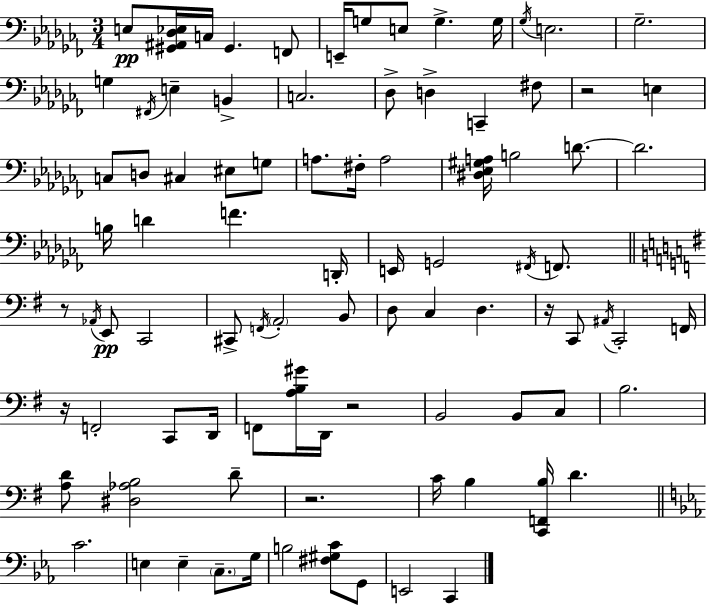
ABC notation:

X:1
T:
M:3/4
L:1/8
K:Abm clef=bass
!pp!=E, [^G,,^A,,D,_E,]/2 =C,/2 ^G,,3 =F,, | !tenuto!=E,,/2 =G, =E, !accent!=G,3 =G,/2 | {/G,/2} =E,6 | !tenuto!G,6 |
=G,2 {/^F,,/2} !tenuto!=E,2 !accent!=B,,2 | =C,6 | !accent!D, !accent!=D,2 !tenuto!=C,,2 ^F, | z4 =E,2 |
=C, =D, ^C,2 ^E, =G, | =A,3/2 .^F,/2 =A,4 | [^D,E,^G,=A,]/2 =B,4 =D3/2- | =D6 |
=B,/2 =D2 =F3 .=D,,/2 | =E,,/2 =G,,4 {/^F,,/2} =F,,3/2 ||
K:G clef=bass
z {/_A,,/2} !pp!E,, C,,4 | !accent!^C,, {/=F,,/2} .A,,4 B,, | D, C,2 D,3 | z/2 C,, {/^A,,/2} .C,,4 =F,,/2 |
z/2 .=F,,4 C,, D,,/2 | =F,, [A,B,^G]/2 D,,/2 z4 | B,,4 B,, C, | B,6 |
[A,D] [^D,_A,B,]4 !tenuto!=D | z6 | C/2 B,2 [C,,=F,,B,]/2 D3 ||
K:Cm clef=bass
C6 | =E,2 !tenuto!=E,2 !tenuto!C,3/2 G,/2 | =B,4 [^F,^G,C] =G,, | =E,,4 C,,2 |]